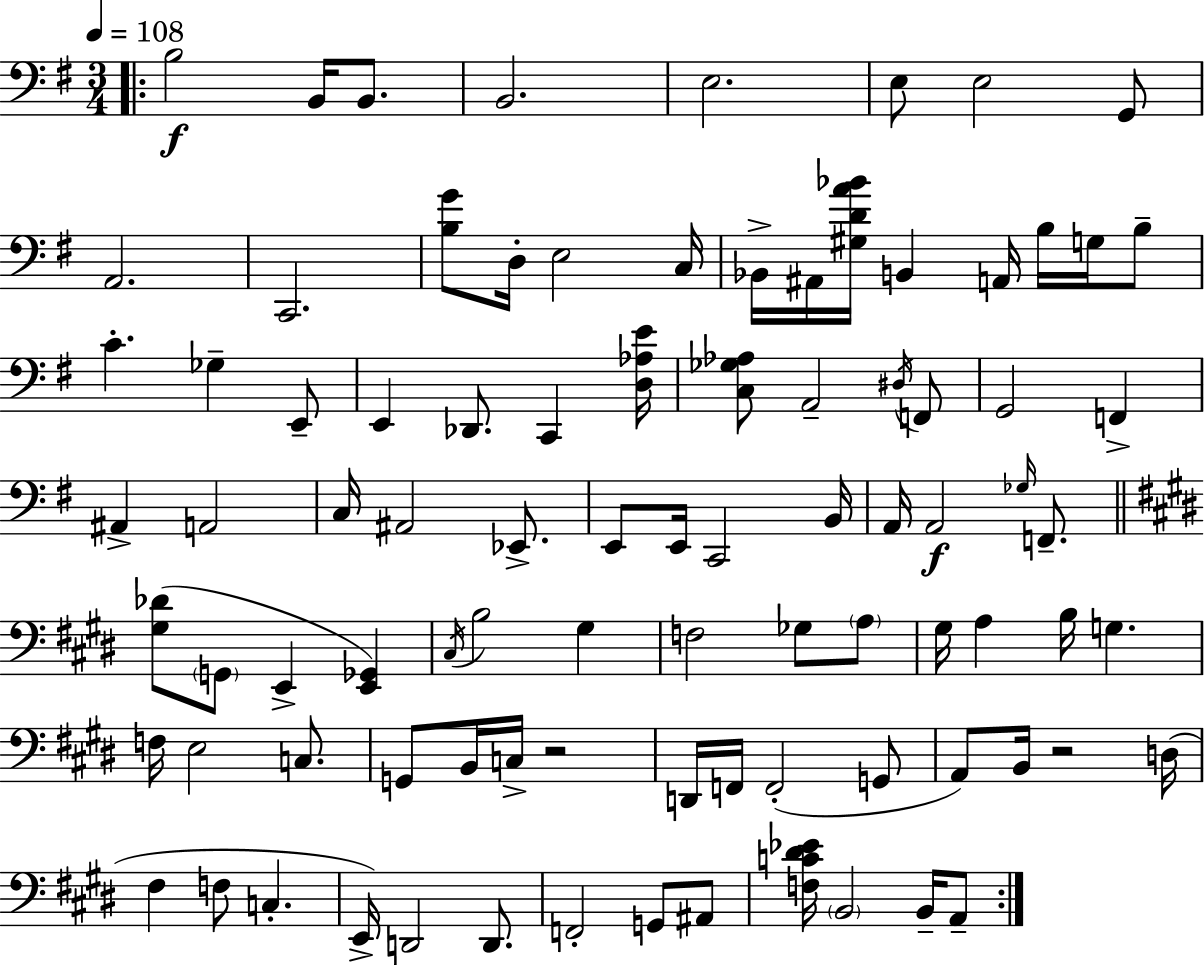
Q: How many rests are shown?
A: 2